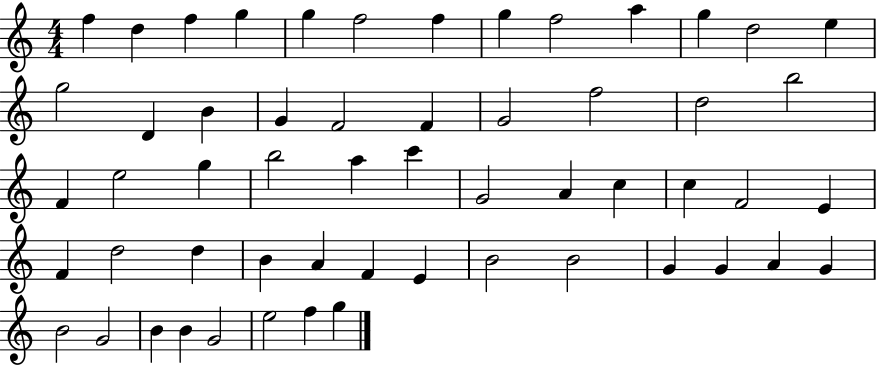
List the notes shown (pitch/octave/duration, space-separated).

F5/q D5/q F5/q G5/q G5/q F5/h F5/q G5/q F5/h A5/q G5/q D5/h E5/q G5/h D4/q B4/q G4/q F4/h F4/q G4/h F5/h D5/h B5/h F4/q E5/h G5/q B5/h A5/q C6/q G4/h A4/q C5/q C5/q F4/h E4/q F4/q D5/h D5/q B4/q A4/q F4/q E4/q B4/h B4/h G4/q G4/q A4/q G4/q B4/h G4/h B4/q B4/q G4/h E5/h F5/q G5/q